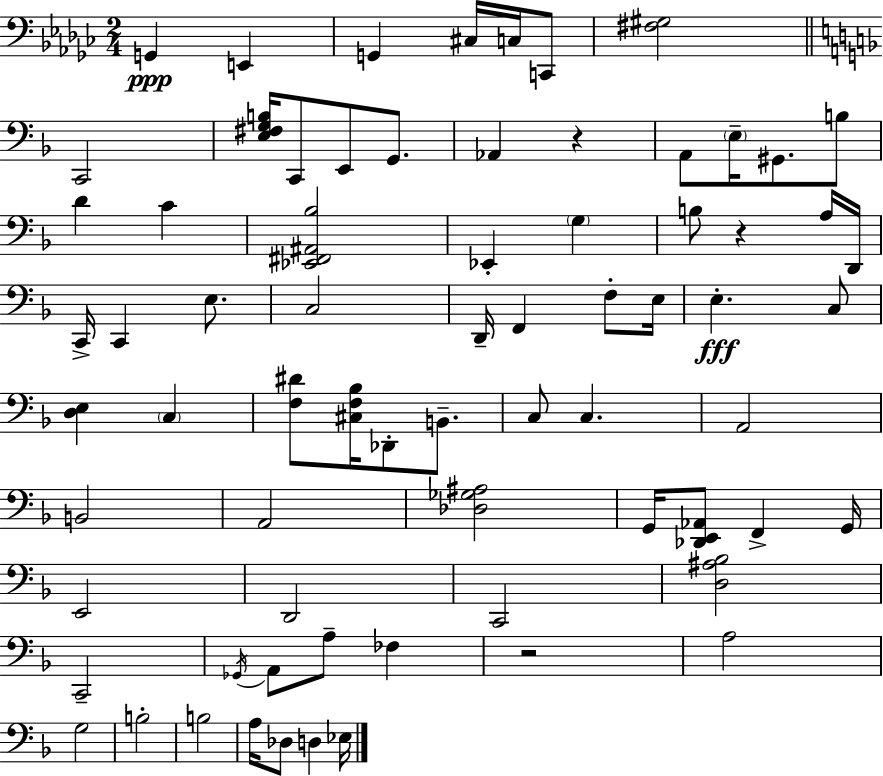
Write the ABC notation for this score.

X:1
T:
M:2/4
L:1/8
K:Ebm clef=bass
!ppp!=G,,2 =E,,2 | =G,,2 ^C,/2 =C,/2 =C,, | [^F,^G,]4 ||
K:F clef=bass
C,,4 | [E,^F,G,=B,]/2 C,, E,, G,,3/2 | _A,,2 z2 | A,, !tenuto!E,/2 ^G,,3/2 =B, |
D2 C2 | [_E,,^F,,^A,,B,]4 | ._E,,2 G,2 | =B, z2 A,/2 D,,/2 |
!accent!C,,/2 C,,2 E,3/2 | C,4 | !tenuto!D,,/2 F,,2 .F, E,/2 | !fff!.E,3 C, |
[D,E,]2 C,2 | [F,^D] [^C,F,B,]/2 ._D,, !tenuto!=B,,3/2 | C, C,3 | A,,4 |
=B,,4 | A,,4 | [_D,_G,^A,]4 | G,,/2 [_D,,E,,_A,,] !accent!F,,2 G,,/2 |
E,,4 | D,,4 | C,,4 | [D,^A,B,]4 |
!tenuto!C,,4 | {/_G,,/2} A,, !tenuto!A, _F,2 | z4 | A,4 |
G,4 | .=B,4 | =B,4 | A,/2 _D, =D,2 _E,/2 |]